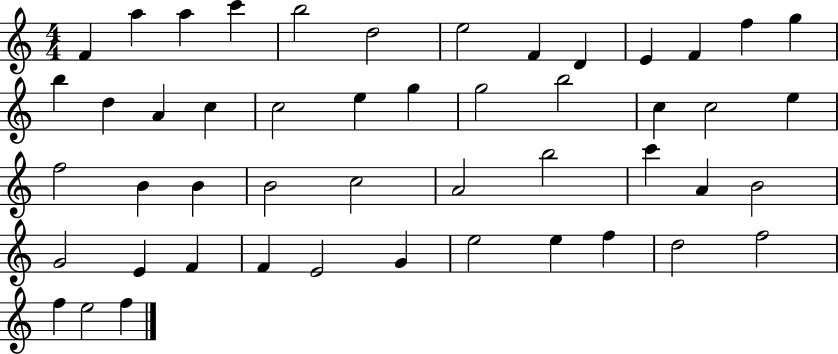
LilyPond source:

{
  \clef treble
  \numericTimeSignature
  \time 4/4
  \key c \major
  f'4 a''4 a''4 c'''4 | b''2 d''2 | e''2 f'4 d'4 | e'4 f'4 f''4 g''4 | \break b''4 d''4 a'4 c''4 | c''2 e''4 g''4 | g''2 b''2 | c''4 c''2 e''4 | \break f''2 b'4 b'4 | b'2 c''2 | a'2 b''2 | c'''4 a'4 b'2 | \break g'2 e'4 f'4 | f'4 e'2 g'4 | e''2 e''4 f''4 | d''2 f''2 | \break f''4 e''2 f''4 | \bar "|."
}